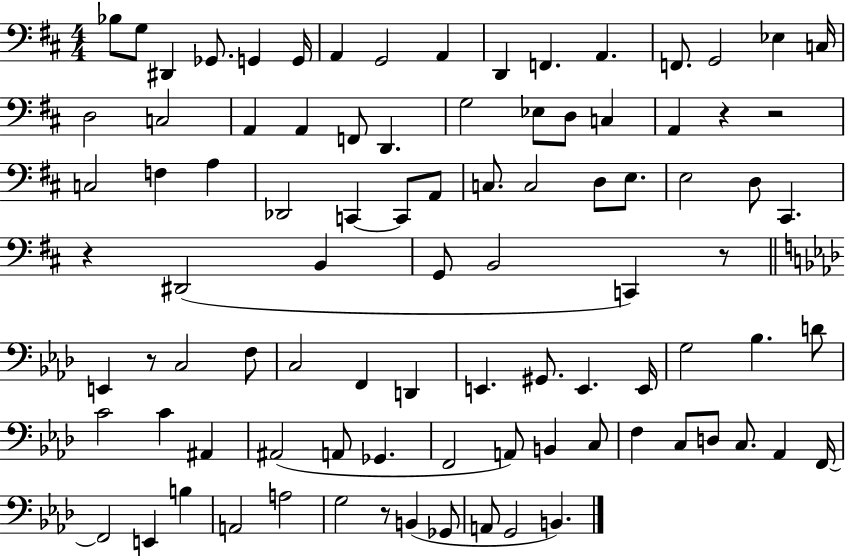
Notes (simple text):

Bb3/e G3/e D#2/q Gb2/e. G2/q G2/s A2/q G2/h A2/q D2/q F2/q. A2/q. F2/e. G2/h Eb3/q C3/s D3/h C3/h A2/q A2/q F2/e D2/q. G3/h Eb3/e D3/e C3/q A2/q R/q R/h C3/h F3/q A3/q Db2/h C2/q C2/e A2/e C3/e. C3/h D3/e E3/e. E3/h D3/e C#2/q. R/q D#2/h B2/q G2/e B2/h C2/q R/e E2/q R/e C3/h F3/e C3/h F2/q D2/q E2/q. G#2/e. E2/q. E2/s G3/h Bb3/q. D4/e C4/h C4/q A#2/q A#2/h A2/e Gb2/q. F2/h A2/e B2/q C3/e F3/q C3/e D3/e C3/e. Ab2/q F2/s F2/h E2/q B3/q A2/h A3/h G3/h R/e B2/q Gb2/e A2/e G2/h B2/q.